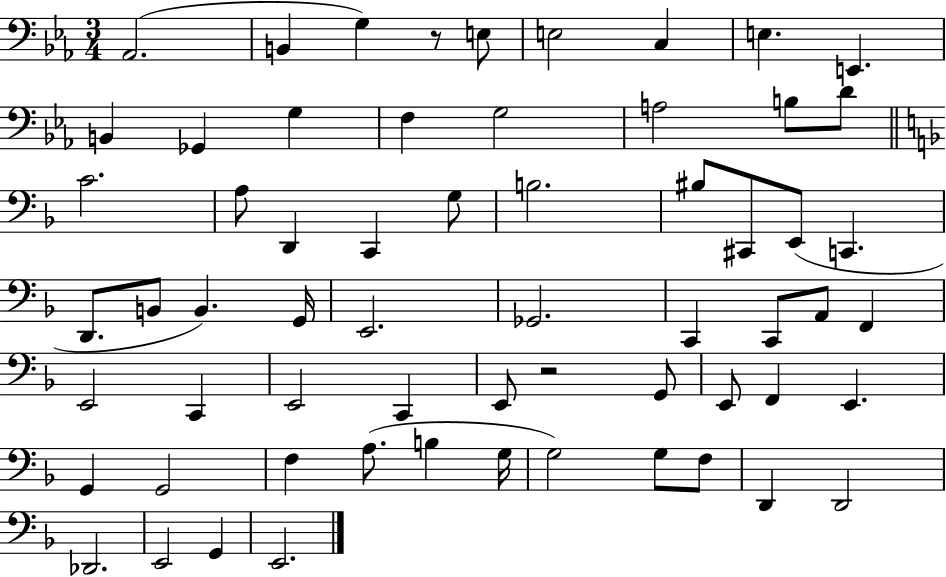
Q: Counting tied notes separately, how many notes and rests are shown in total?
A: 62